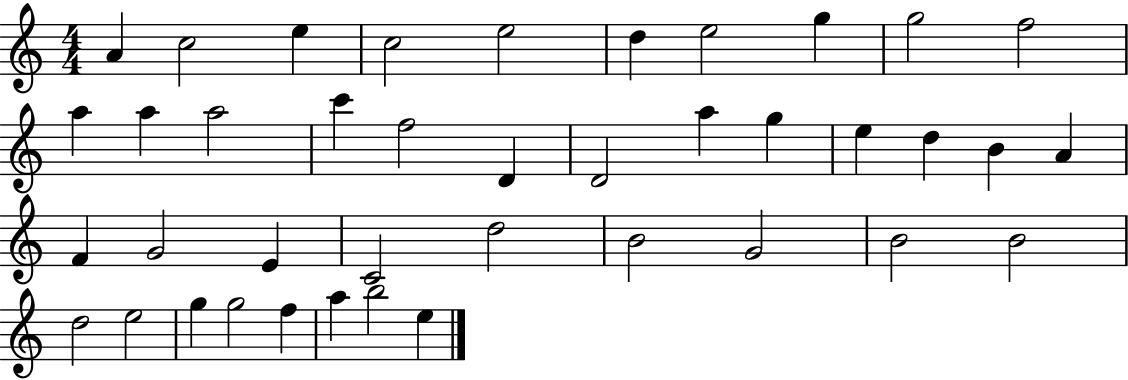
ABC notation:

X:1
T:
M:4/4
L:1/8
K:C
A2 c4 e2 | c4 e4 | d2 e4 g2 | g4 f4 |
a2 a2 a4 | c'2 f4 D2 | D4 a2 g2 | e2 d2 B2 A2 |
F2 G4 E2 | C4 d4 | B4 G4 | B4 B4 |
d4 e4 | g2 g4 f2 | a2 b4 e2 |]